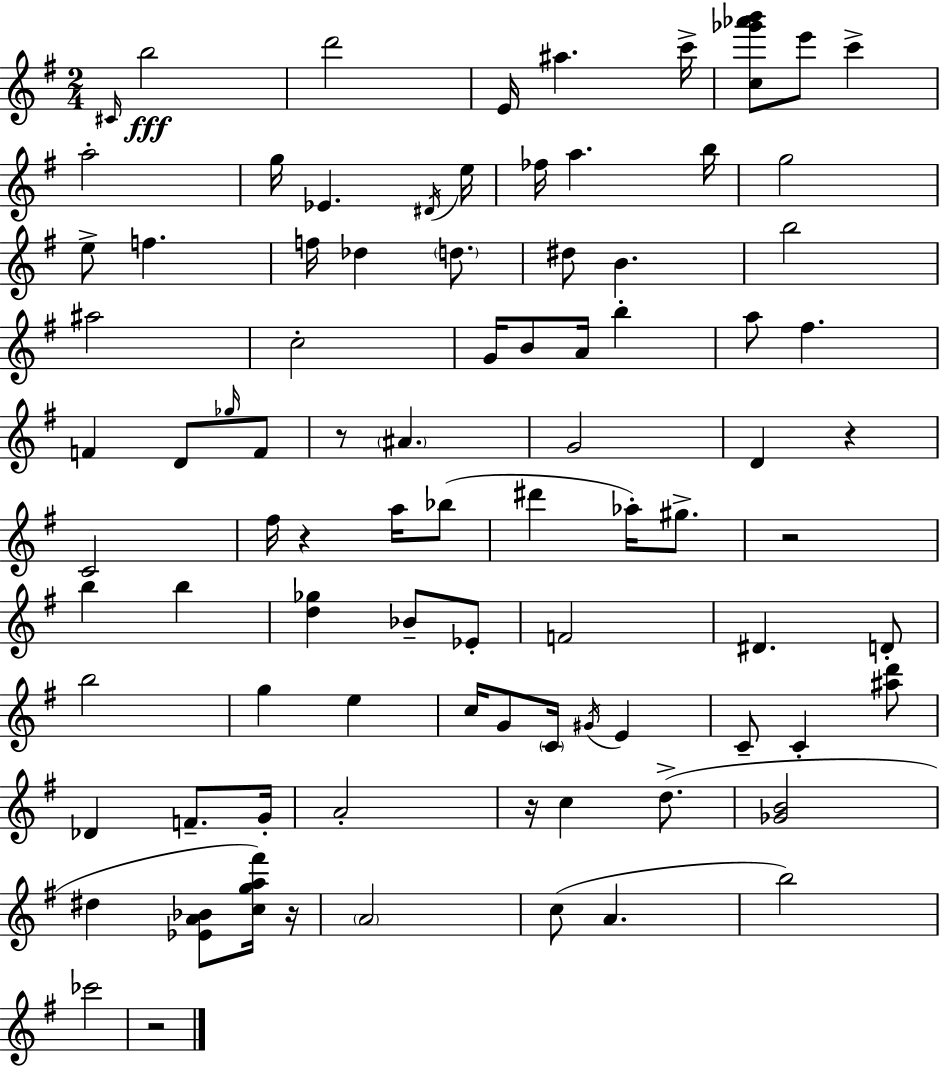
X:1
T:
M:2/4
L:1/8
K:Em
{^C/2} !fff!b4 | d'4 | E/2 ^a3 !accent!c'/2 | [c_g'_a'b'] e' !accent!c'2 |
.a4 | g/2 _E3 {/^D/2} =e/2 | _f/2 a3 b/2 | g4 |
!accent!e =f3 | =f/2 _d2 =d3/2 | ^d B3 | b4 |
^a4 | .c4 | G/2 B A/2 .b2 | a f3 |
=F2 D {_g/2} =F | z ^A3 | G4 | D2 z2 |
C4 | f/2 z2 a/2 (_b | ^d'2 ._a/2) !accent!^g3/2 | z4 |
b2 b2 | [d_g]2 !tenuto!_B ._E | =F4 | ^D3 .=D |
b4 | g2 e2 | c/2 G C/2 {/^G/2} E2 | !tenuto!C .C2 [^ad'] |
_D2 !tenuto!=F3/2 .G/2 | .A4 | z/2 c2 (!accent!d3/2 | [_GB]4 |
^d2 [_EA_B] [cgaf']/2) z/2 | A4 | (c A3 | b4) |
_c'4 | z4 |]